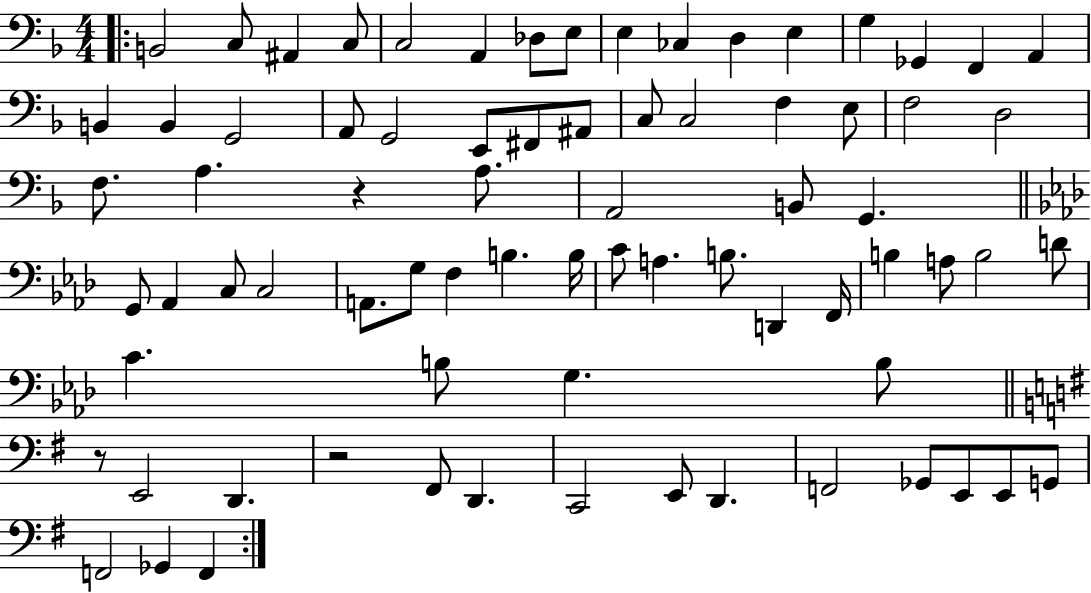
B2/h C3/e A#2/q C3/e C3/h A2/q Db3/e E3/e E3/q Cb3/q D3/q E3/q G3/q Gb2/q F2/q A2/q B2/q B2/q G2/h A2/e G2/h E2/e F#2/e A#2/e C3/e C3/h F3/q E3/e F3/h D3/h F3/e. A3/q. R/q A3/e. A2/h B2/e G2/q. G2/e Ab2/q C3/e C3/h A2/e. G3/e F3/q B3/q. B3/s C4/e A3/q. B3/e. D2/q F2/s B3/q A3/e B3/h D4/e C4/q. B3/e G3/q. B3/e R/e E2/h D2/q. R/h F#2/e D2/q. C2/h E2/e D2/q. F2/h Gb2/e E2/e E2/e G2/e F2/h Gb2/q F2/q